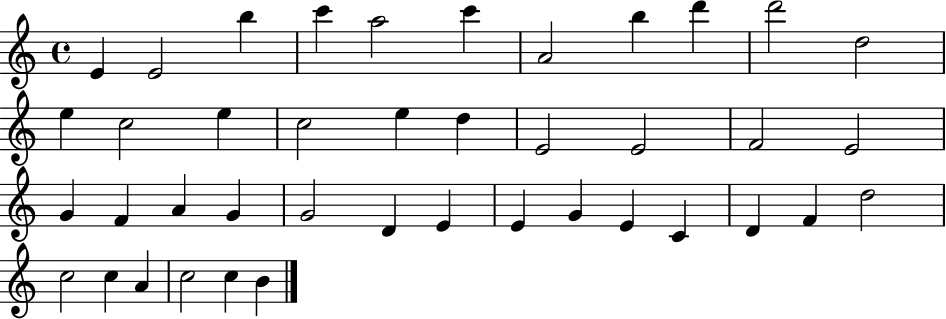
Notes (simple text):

E4/q E4/h B5/q C6/q A5/h C6/q A4/h B5/q D6/q D6/h D5/h E5/q C5/h E5/q C5/h E5/q D5/q E4/h E4/h F4/h E4/h G4/q F4/q A4/q G4/q G4/h D4/q E4/q E4/q G4/q E4/q C4/q D4/q F4/q D5/h C5/h C5/q A4/q C5/h C5/q B4/q